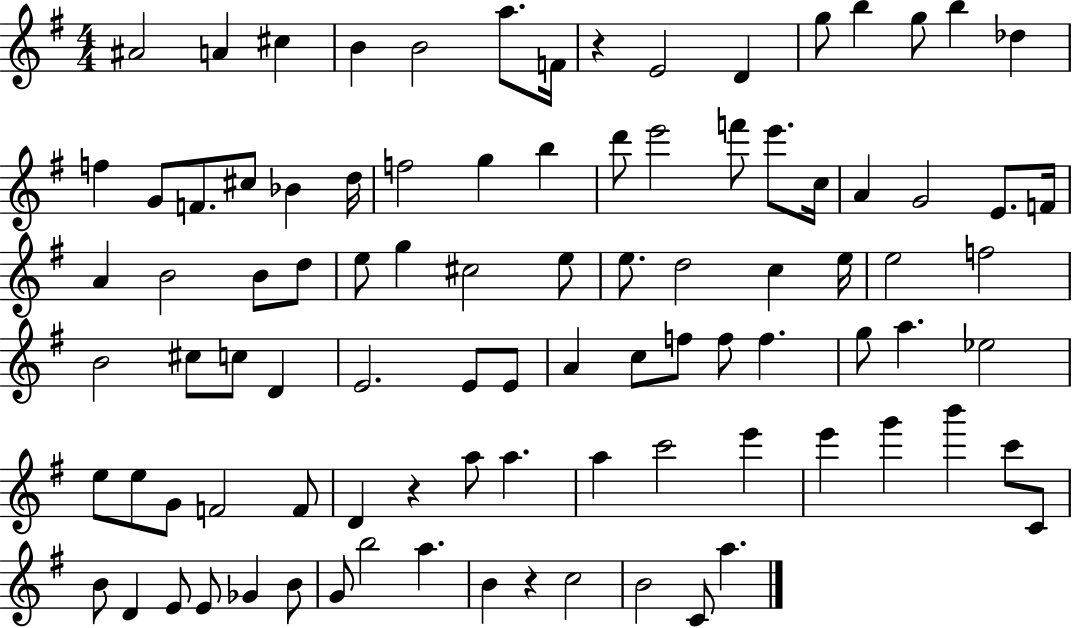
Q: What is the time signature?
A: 4/4